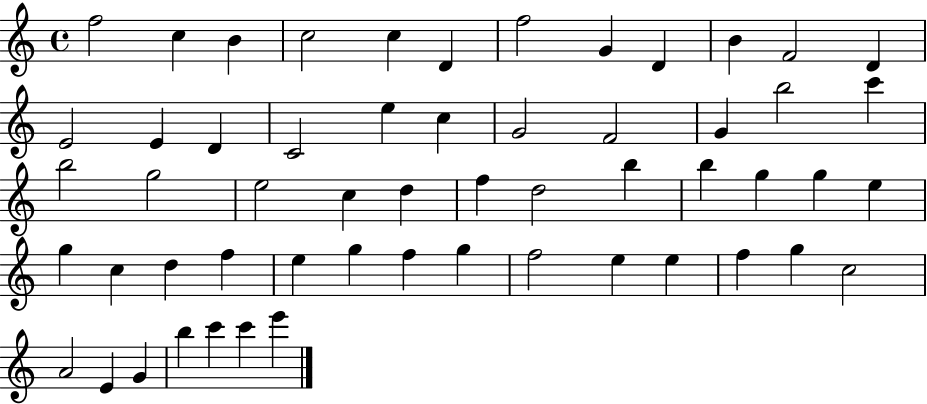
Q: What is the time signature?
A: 4/4